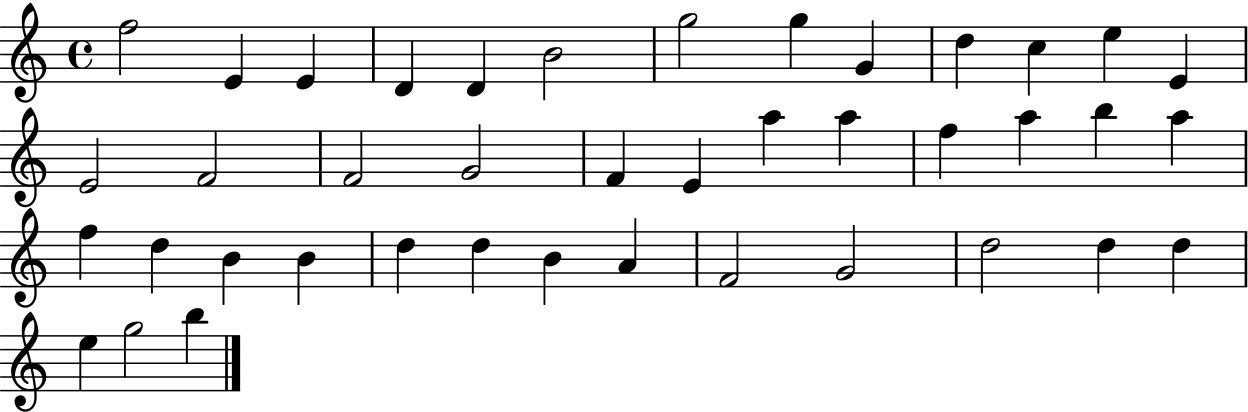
F5/h E4/q E4/q D4/q D4/q B4/h G5/h G5/q G4/q D5/q C5/q E5/q E4/q E4/h F4/h F4/h G4/h F4/q E4/q A5/q A5/q F5/q A5/q B5/q A5/q F5/q D5/q B4/q B4/q D5/q D5/q B4/q A4/q F4/h G4/h D5/h D5/q D5/q E5/q G5/h B5/q